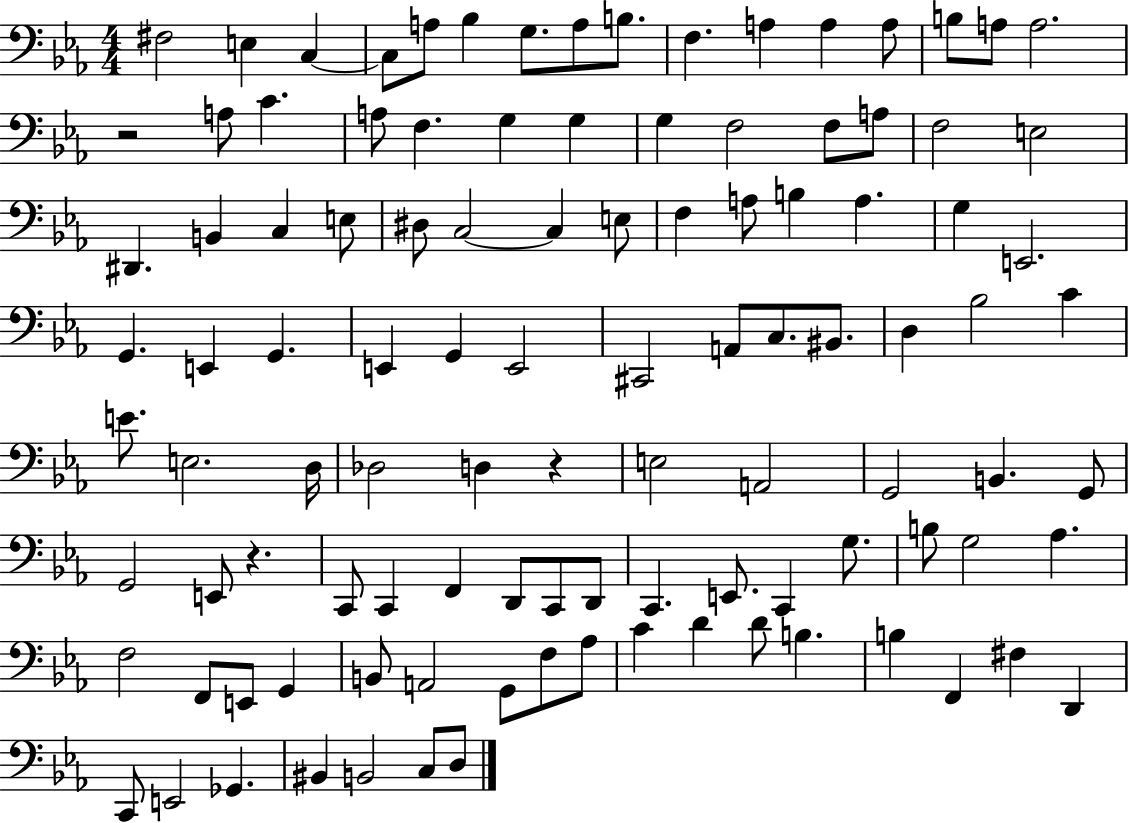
F#3/h E3/q C3/q C3/e A3/e Bb3/q G3/e. A3/e B3/e. F3/q. A3/q A3/q A3/e B3/e A3/e A3/h. R/h A3/e C4/q. A3/e F3/q. G3/q G3/q G3/q F3/h F3/e A3/e F3/h E3/h D#2/q. B2/q C3/q E3/e D#3/e C3/h C3/q E3/e F3/q A3/e B3/q A3/q. G3/q E2/h. G2/q. E2/q G2/q. E2/q G2/q E2/h C#2/h A2/e C3/e. B#2/e. D3/q Bb3/h C4/q E4/e. E3/h. D3/s Db3/h D3/q R/q E3/h A2/h G2/h B2/q. G2/e G2/h E2/e R/q. C2/e C2/q F2/q D2/e C2/e D2/e C2/q. E2/e. C2/q G3/e. B3/e G3/h Ab3/q. F3/h F2/e E2/e G2/q B2/e A2/h G2/e F3/e Ab3/e C4/q D4/q D4/e B3/q. B3/q F2/q F#3/q D2/q C2/e E2/h Gb2/q. B#2/q B2/h C3/e D3/e